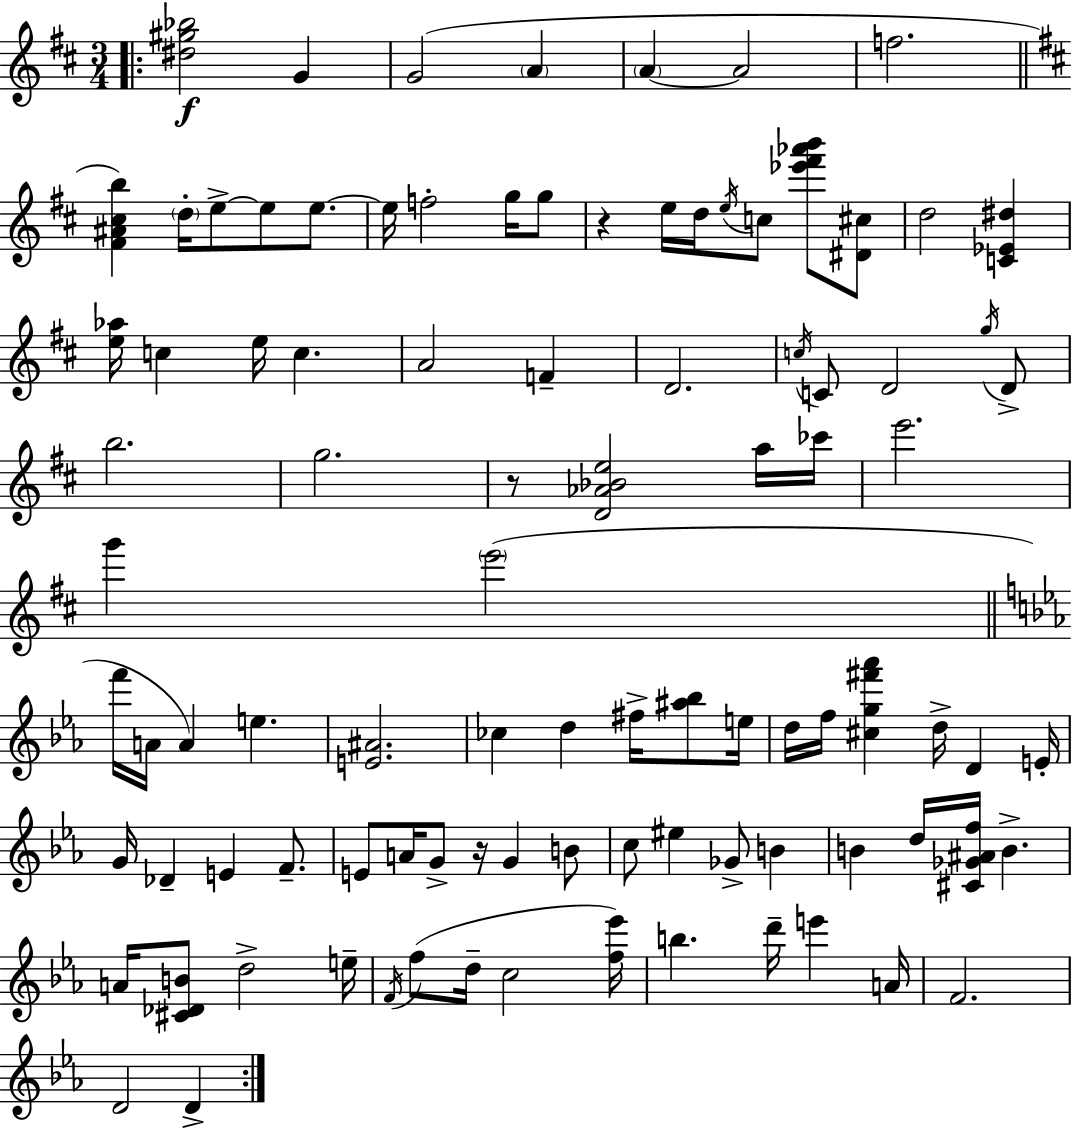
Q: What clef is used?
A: treble